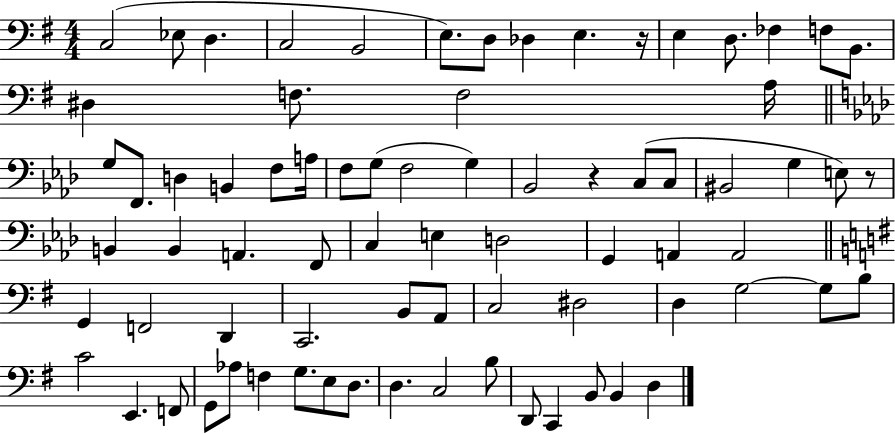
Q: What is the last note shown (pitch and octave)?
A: D3